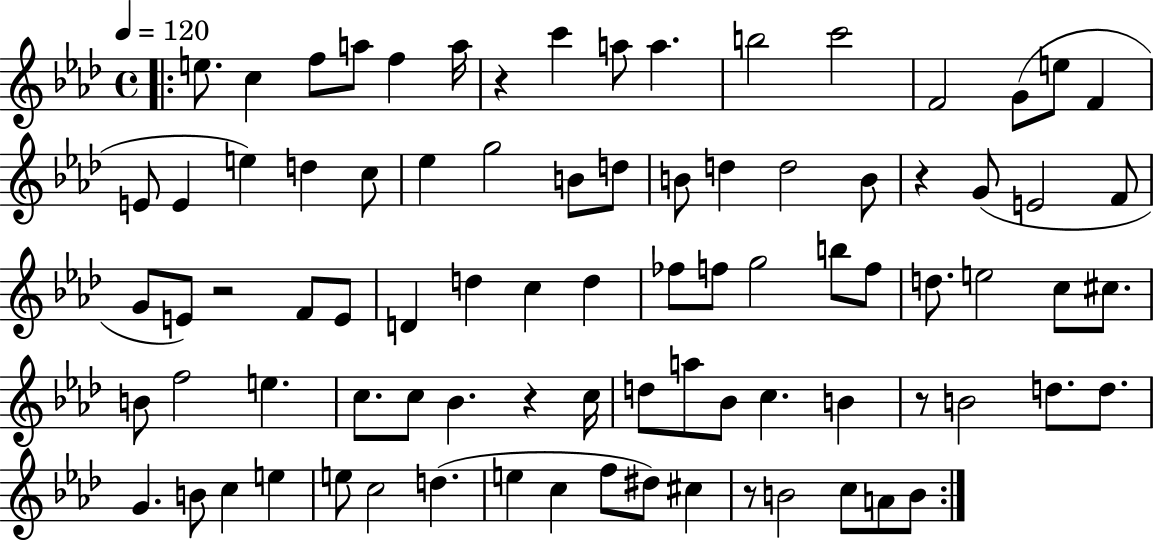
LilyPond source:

{
  \clef treble
  \time 4/4
  \defaultTimeSignature
  \key aes \major
  \tempo 4 = 120
  \repeat volta 2 { \bar ".|:" e''8. c''4 f''8 a''8 f''4 a''16 | r4 c'''4 a''8 a''4. | b''2 c'''2 | f'2 g'8( e''8 f'4 | \break e'8 e'4 e''4) d''4 c''8 | ees''4 g''2 b'8 d''8 | b'8 d''4 d''2 b'8 | r4 g'8( e'2 f'8 | \break g'8 e'8) r2 f'8 e'8 | d'4 d''4 c''4 d''4 | fes''8 f''8 g''2 b''8 f''8 | d''8. e''2 c''8 cis''8. | \break b'8 f''2 e''4. | c''8. c''8 bes'4. r4 c''16 | d''8 a''8 bes'8 c''4. b'4 | r8 b'2 d''8. d''8. | \break g'4. b'8 c''4 e''4 | e''8 c''2 d''4.( | e''4 c''4 f''8 dis''8) cis''4 | r8 b'2 c''8 a'8 b'8 | \break }
}